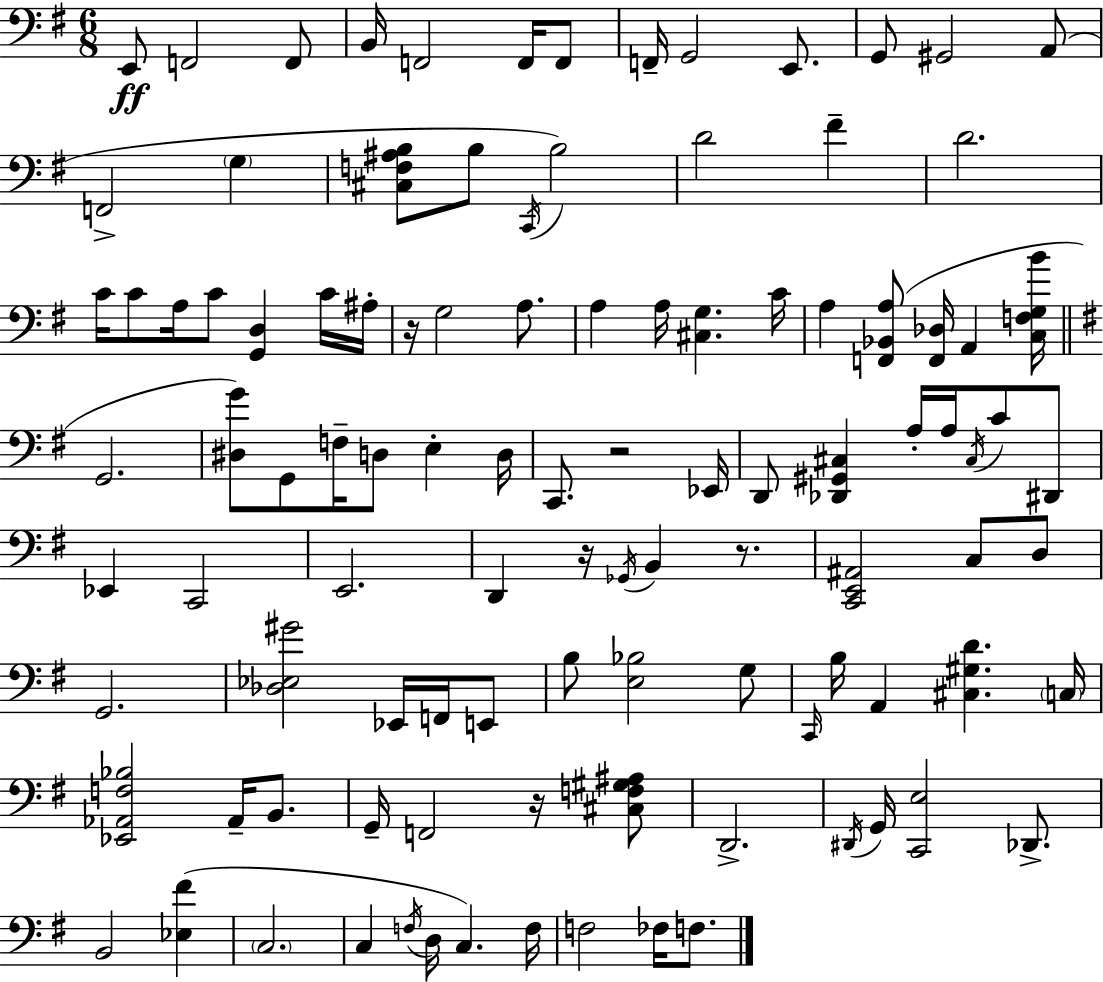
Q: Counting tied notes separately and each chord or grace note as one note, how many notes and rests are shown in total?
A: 105